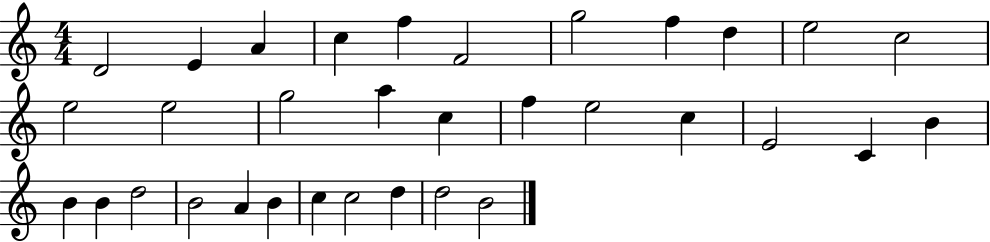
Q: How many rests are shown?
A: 0